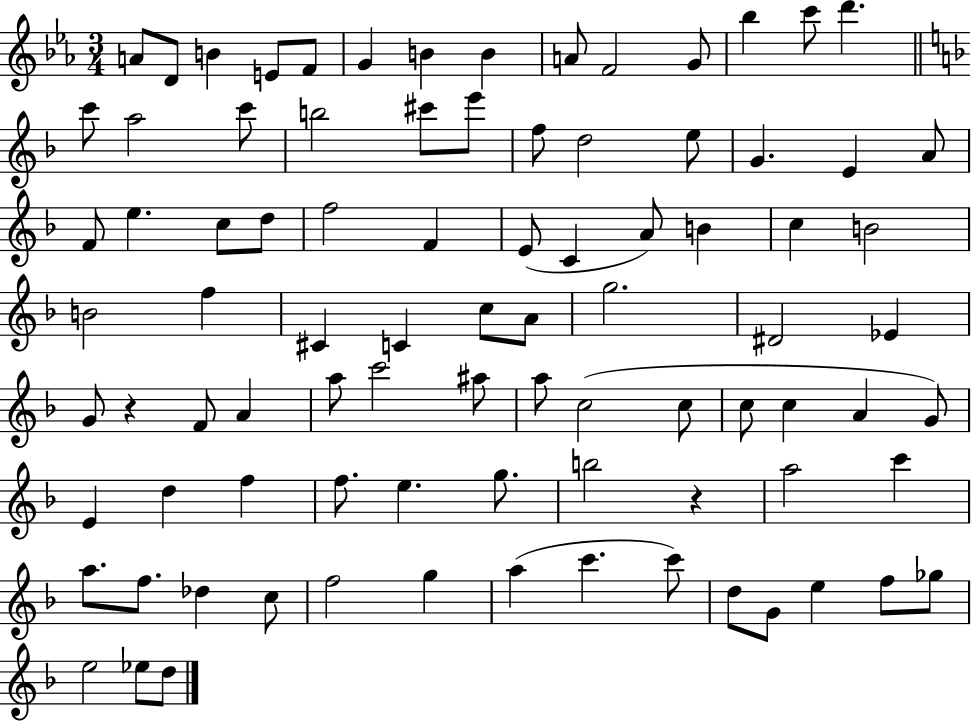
A4/e D4/e B4/q E4/e F4/e G4/q B4/q B4/q A4/e F4/h G4/e Bb5/q C6/e D6/q. C6/e A5/h C6/e B5/h C#6/e E6/e F5/e D5/h E5/e G4/q. E4/q A4/e F4/e E5/q. C5/e D5/e F5/h F4/q E4/e C4/q A4/e B4/q C5/q B4/h B4/h F5/q C#4/q C4/q C5/e A4/e G5/h. D#4/h Eb4/q G4/e R/q F4/e A4/q A5/e C6/h A#5/e A5/e C5/h C5/e C5/e C5/q A4/q G4/e E4/q D5/q F5/q F5/e. E5/q. G5/e. B5/h R/q A5/h C6/q A5/e. F5/e. Db5/q C5/e F5/h G5/q A5/q C6/q. C6/e D5/e G4/e E5/q F5/e Gb5/e E5/h Eb5/e D5/e